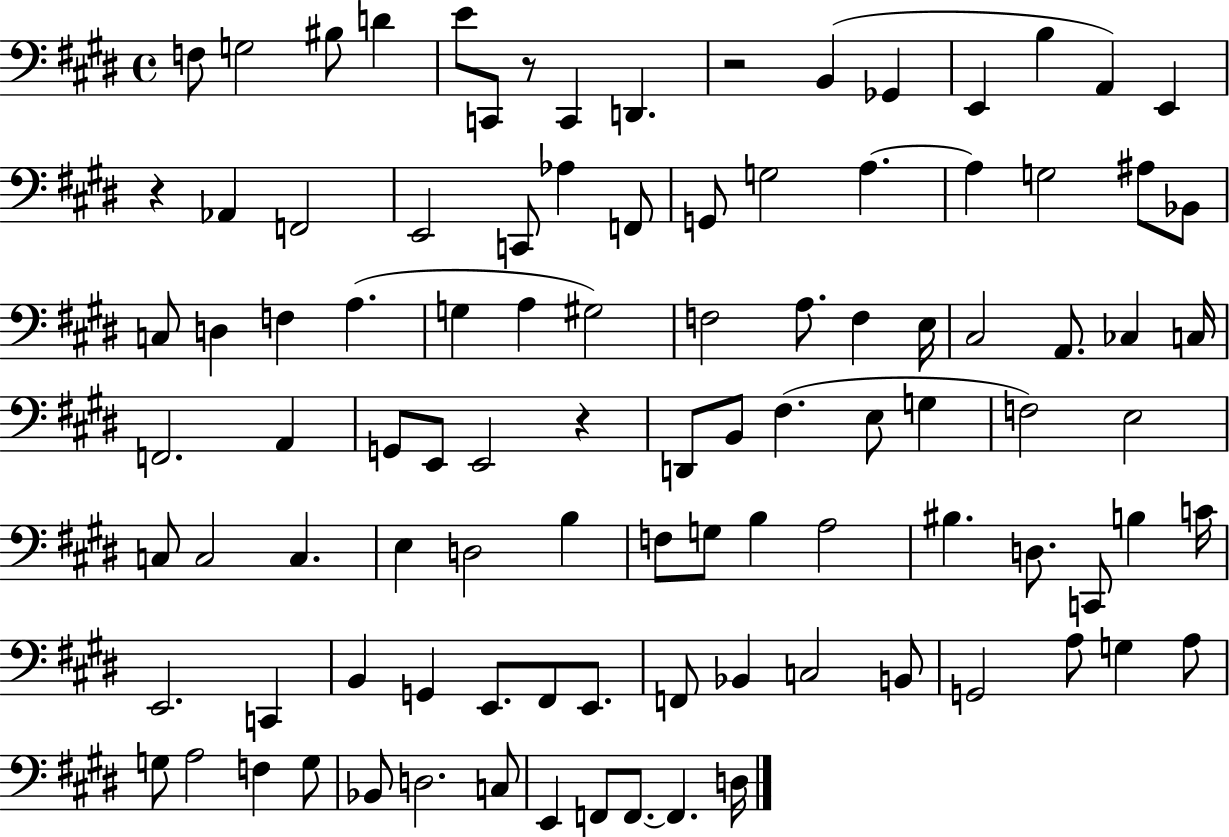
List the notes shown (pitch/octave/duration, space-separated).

F3/e G3/h B#3/e D4/q E4/e C2/e R/e C2/q D2/q. R/h B2/q Gb2/q E2/q B3/q A2/q E2/q R/q Ab2/q F2/h E2/h C2/e Ab3/q F2/e G2/e G3/h A3/q. A3/q G3/h A#3/e Bb2/e C3/e D3/q F3/q A3/q. G3/q A3/q G#3/h F3/h A3/e. F3/q E3/s C#3/h A2/e. Cb3/q C3/s F2/h. A2/q G2/e E2/e E2/h R/q D2/e B2/e F#3/q. E3/e G3/q F3/h E3/h C3/e C3/h C3/q. E3/q D3/h B3/q F3/e G3/e B3/q A3/h B#3/q. D3/e. C2/e B3/q C4/s E2/h. C2/q B2/q G2/q E2/e. F#2/e E2/e. F2/e Bb2/q C3/h B2/e G2/h A3/e G3/q A3/e G3/e A3/h F3/q G3/e Bb2/e D3/h. C3/e E2/q F2/e F2/e. F2/q. D3/s